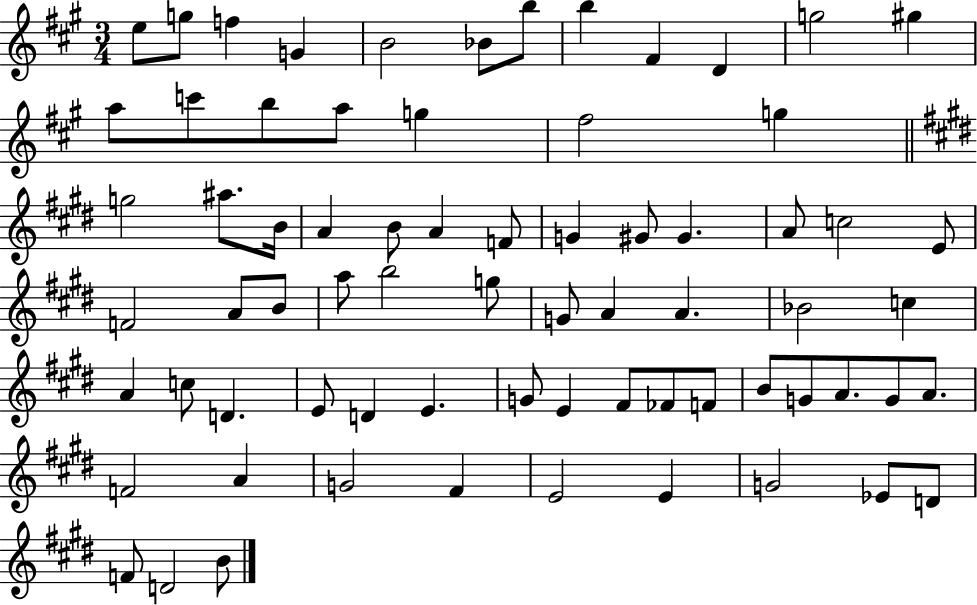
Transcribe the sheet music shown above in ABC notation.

X:1
T:
M:3/4
L:1/8
K:A
e =g =f2 =G2 | B4 _B =b | b2 F2 D2 | =g4 ^g2 |
a =c' b a =g2 | f4 =g2 ||
K:E
=g4 ^a3/2 B/2 | A2 B A2 =F | =G2 ^G ^G3 | A =c4 E |
=F4 A B | a b4 =g | =G A2 A3 | _B4 =c2 |
A2 =c =D3 | E =D2 E3 | =G E2 F _F =F | B =G A3/2 =G A3/2 |
=F4 A2 | =G4 F2 | E4 E2 | =G4 _E =D |
=F =D4 B |]